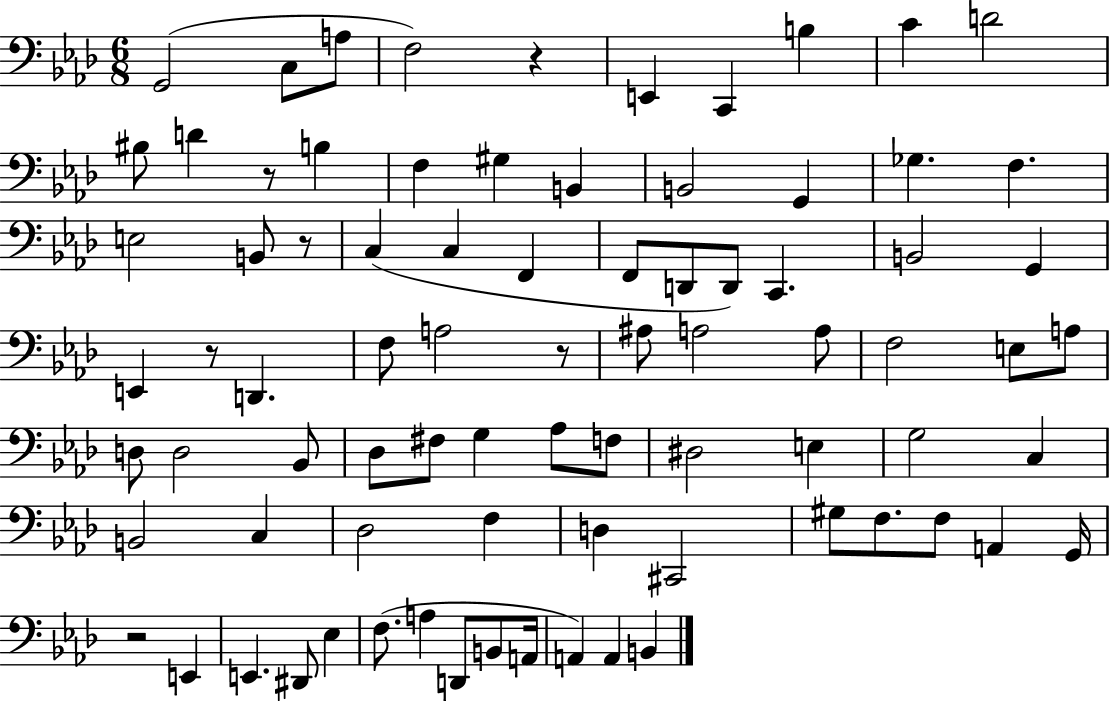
{
  \clef bass
  \numericTimeSignature
  \time 6/8
  \key aes \major
  g,2( c8 a8 | f2) r4 | e,4 c,4 b4 | c'4 d'2 | \break bis8 d'4 r8 b4 | f4 gis4 b,4 | b,2 g,4 | ges4. f4. | \break e2 b,8 r8 | c4( c4 f,4 | f,8 d,8 d,8) c,4. | b,2 g,4 | \break e,4 r8 d,4. | f8 a2 r8 | ais8 a2 a8 | f2 e8 a8 | \break d8 d2 bes,8 | des8 fis8 g4 aes8 f8 | dis2 e4 | g2 c4 | \break b,2 c4 | des2 f4 | d4 cis,2 | gis8 f8. f8 a,4 g,16 | \break r2 e,4 | e,4. dis,8 ees4 | f8.( a4 d,8 b,8 a,16 | a,4) a,4 b,4 | \break \bar "|."
}